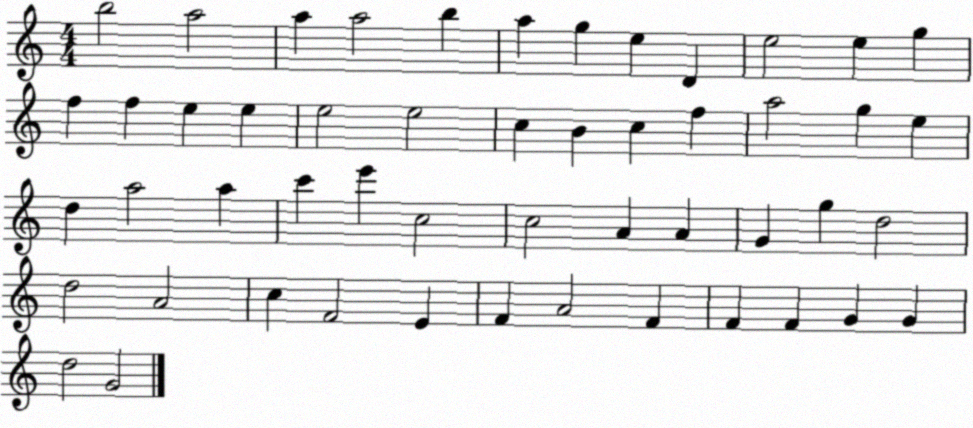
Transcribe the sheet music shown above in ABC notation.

X:1
T:
M:4/4
L:1/8
K:C
b4 a4 | a2 a4 b2 | a2 g2 e2 D2 | e4 e2 g2 |
f2 f2 e2 e2 | e4 e4 | c2 B2 c2 f2 | a4 g2 e2 |
d2 a4 a2 | c'2 e'2 c4 | c4 A2 A2 | G2 g2 d4 |
d4 A4 | c2 F4 E2 | F2 A4 F2 | F2 F2 G2 G2 |
d4 G4 |]